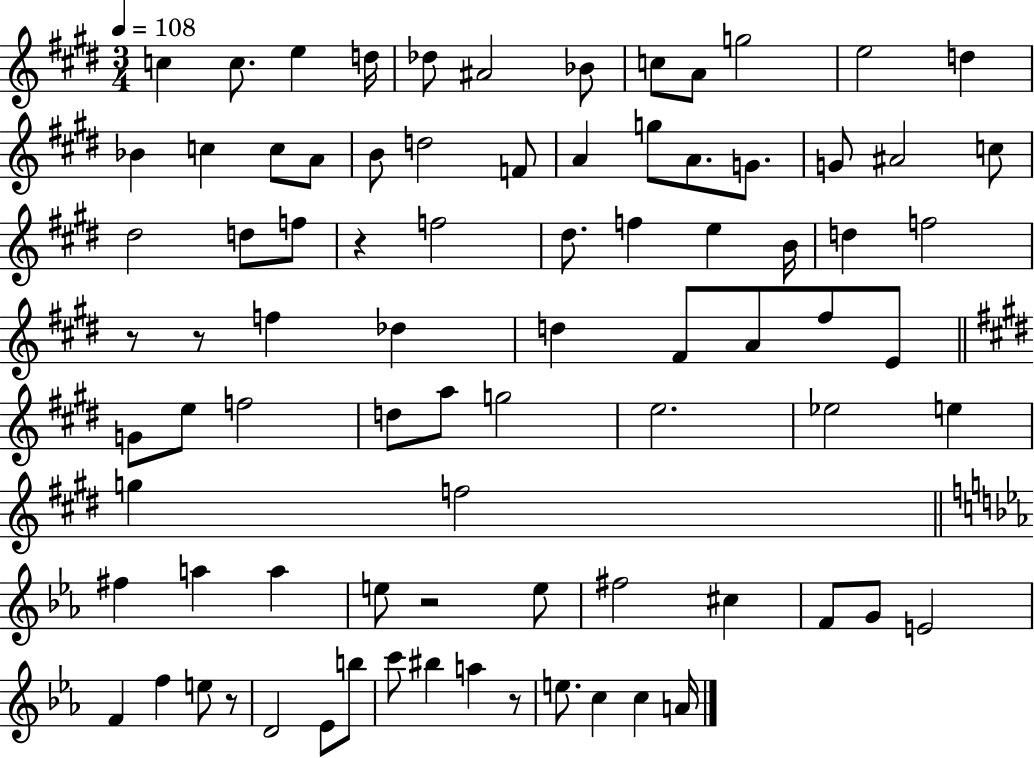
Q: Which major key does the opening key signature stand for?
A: E major